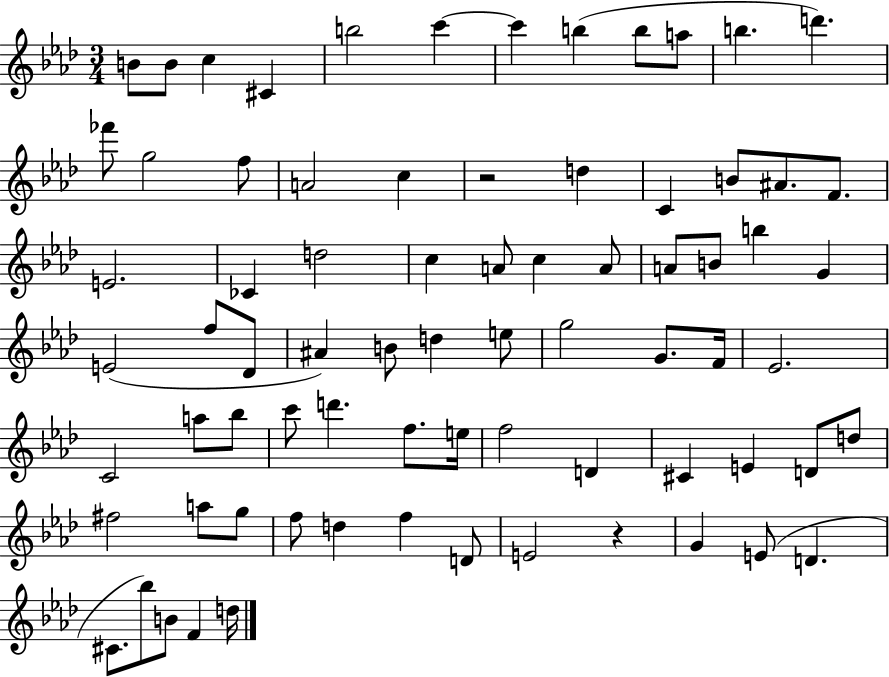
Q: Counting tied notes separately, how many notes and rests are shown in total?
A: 75